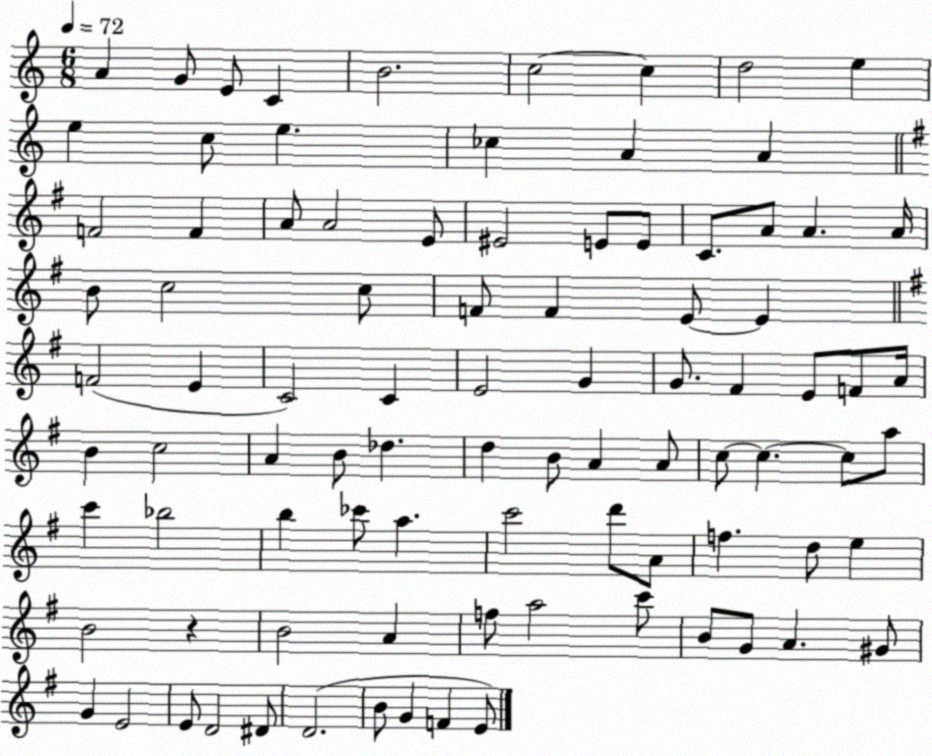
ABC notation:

X:1
T:
M:6/8
L:1/8
Q:1/4=72
K:C
A2 G E C2 | B6 | c4- c2 | d4 e2 |
e2 c e3 | _c2 A2 A2 ||
K:G
=F4 =F2 | A A4 E | ^E4 =E =E | C3/2 A A3 A/2 |
B c4 c | =F =F2 E- E2 ||
K:Em
(=F4 E2 | C4) C2 | E4 G2 | G3/2 F2 E =F A/2 |
B2 c4 | A2 B _d3 | d2 B A2 A | c- c3- c a |
c'2 _b4 | b2 _c' a3 | c'4 d' A | =f3 d e2 |
B4 z2 | B4 A2 | =f a4 c' | B G A3 ^G |
G2 E4 | E D4 ^D | (D6 | B G2 =F2 E) |]